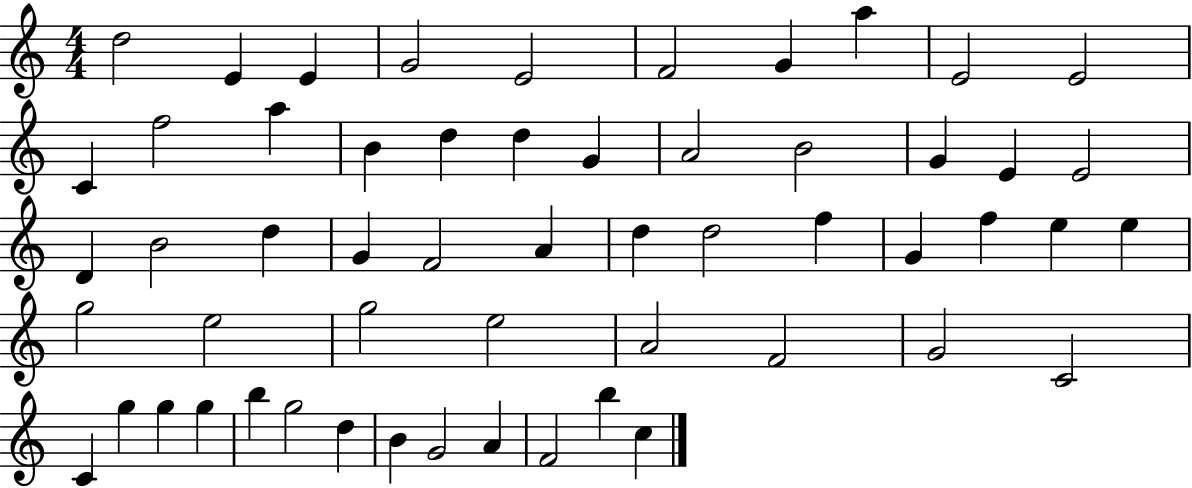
{
  \clef treble
  \numericTimeSignature
  \time 4/4
  \key c \major
  d''2 e'4 e'4 | g'2 e'2 | f'2 g'4 a''4 | e'2 e'2 | \break c'4 f''2 a''4 | b'4 d''4 d''4 g'4 | a'2 b'2 | g'4 e'4 e'2 | \break d'4 b'2 d''4 | g'4 f'2 a'4 | d''4 d''2 f''4 | g'4 f''4 e''4 e''4 | \break g''2 e''2 | g''2 e''2 | a'2 f'2 | g'2 c'2 | \break c'4 g''4 g''4 g''4 | b''4 g''2 d''4 | b'4 g'2 a'4 | f'2 b''4 c''4 | \break \bar "|."
}